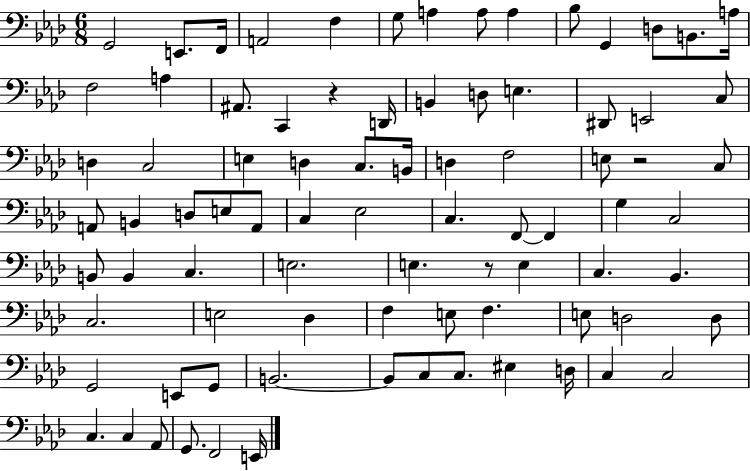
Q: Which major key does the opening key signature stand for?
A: Ab major